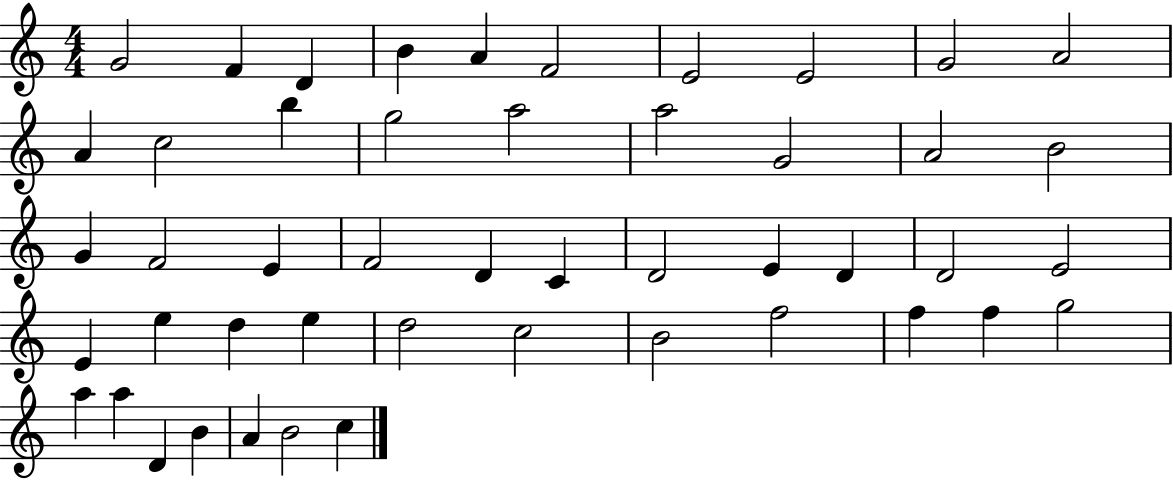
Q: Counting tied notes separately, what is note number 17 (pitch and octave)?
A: G4